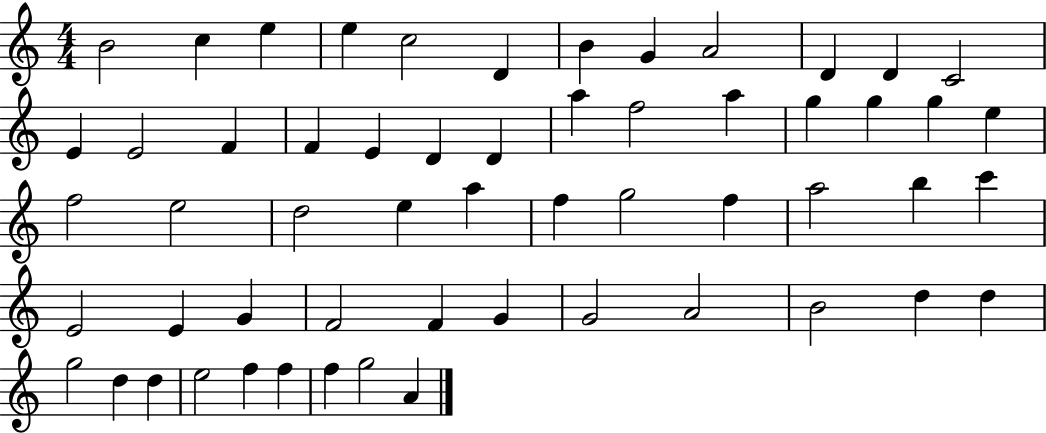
X:1
T:
M:4/4
L:1/8
K:C
B4 c2 e2 | e2 c4 D2 | B2 G2 A4 | D2 D2 C4 |
E2 E4 F2 | F2 E2 D2 D2 | a2 f4 a2 | g2 g2 g2 e2 |
f4 e4 | d4 e2 a2 | f2 g4 f2 | a4 b2 c'2 |
E4 E2 G2 | F4 F2 G2 | G4 A4 | B4 d2 d2 |
g4 d2 d2 | e4 f2 f2 | f2 g4 A2 |]